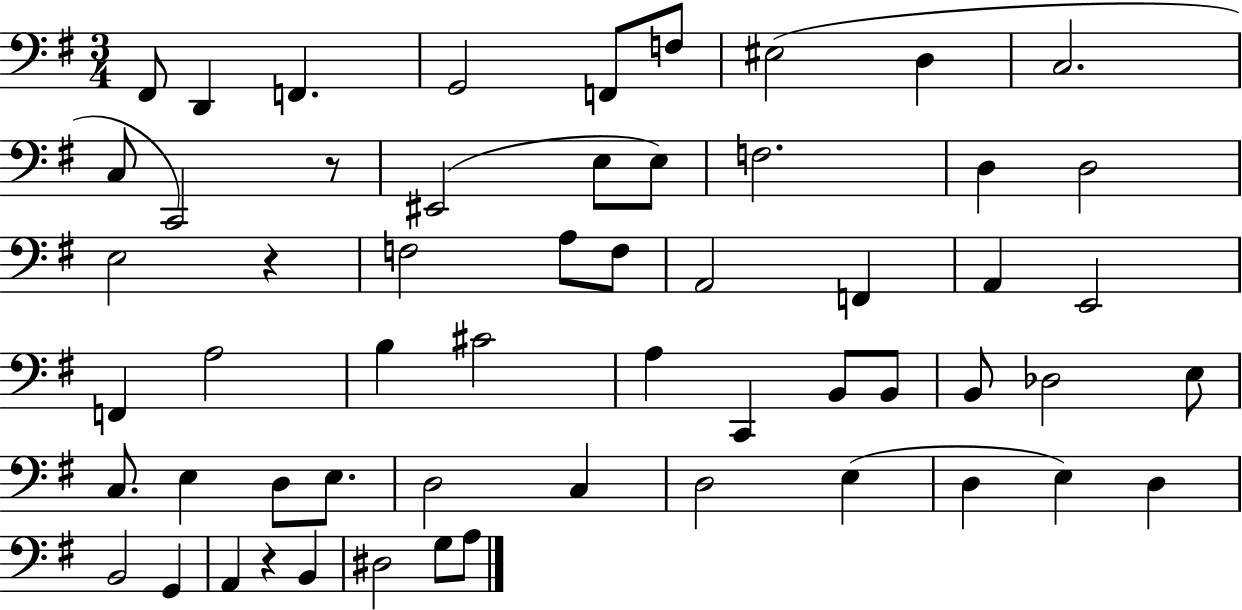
X:1
T:
M:3/4
L:1/8
K:G clef=bass
F,, D,,2 =F,,3 | G,,4 =F,, =F, | (^E,4 D,2 | C,6 |
C, C,,4) z | (^E,,4 =E, =E,) | =F,6 | D,2 D,4 |
E,4 z2 | =F,4 A, =F, | A,,4 =F,,2 | A,,2 E,,4 |
=F,,2 A,4 | B,2 ^C4 | A,2 C,,2 B,, B,, | B,, _D,4 E, |
C,3/2 E,2 D, E,3/2 | D,4 C,2 | D,4 (E,2 | D,2 E,2) D,2 |
B,,4 G,,2 | A,,2 z2 B,,2 | ^D,4 G, A, |]